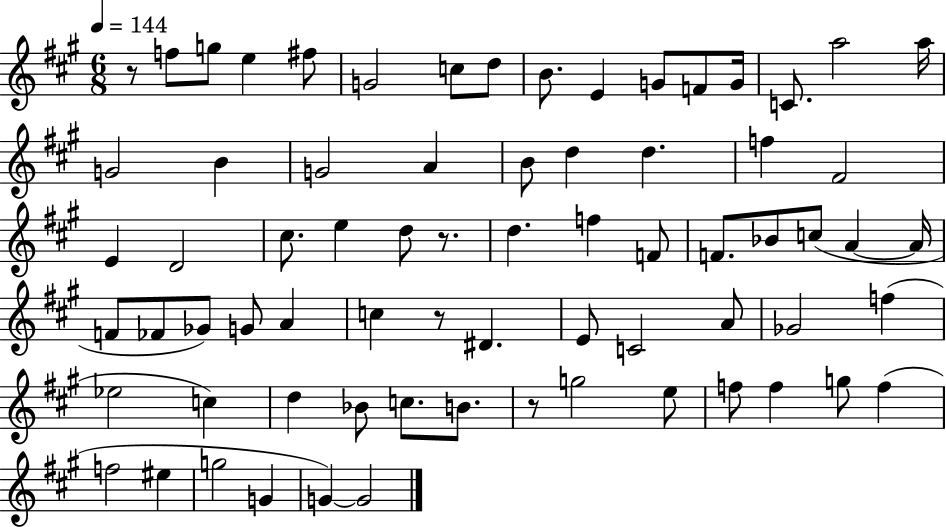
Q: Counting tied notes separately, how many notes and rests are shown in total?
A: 71